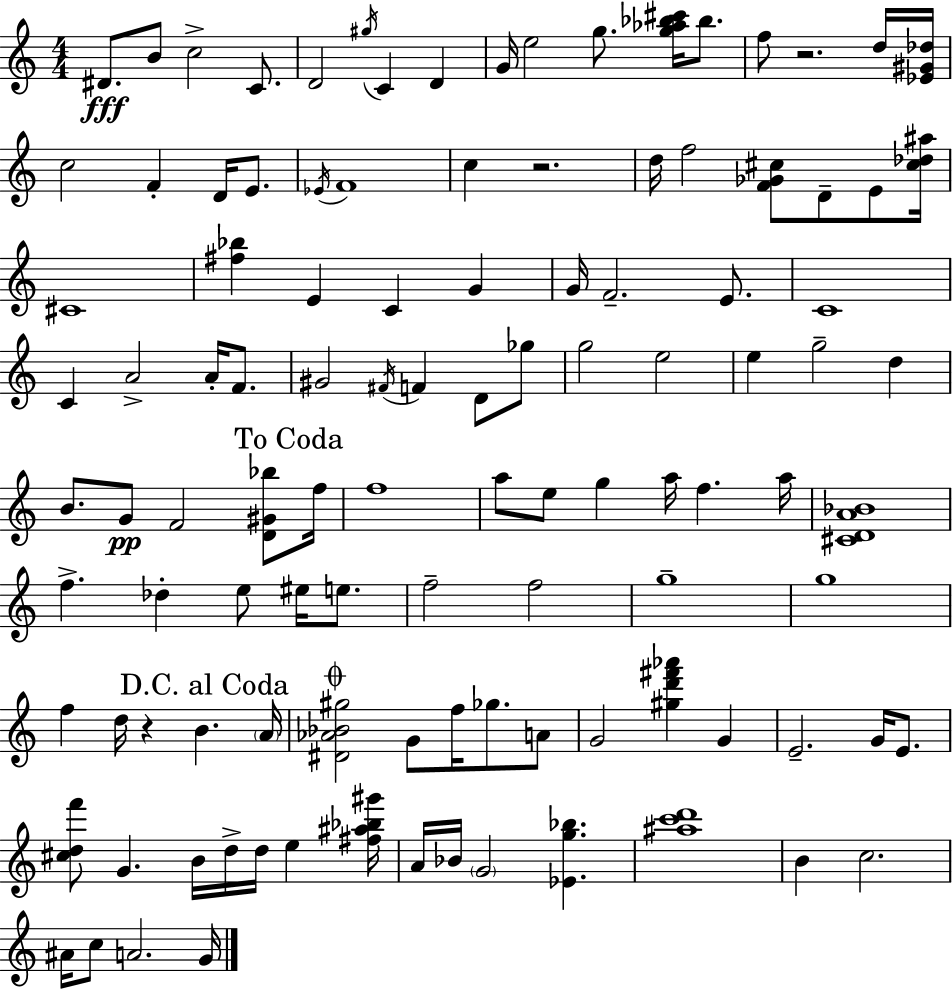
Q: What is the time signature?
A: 4/4